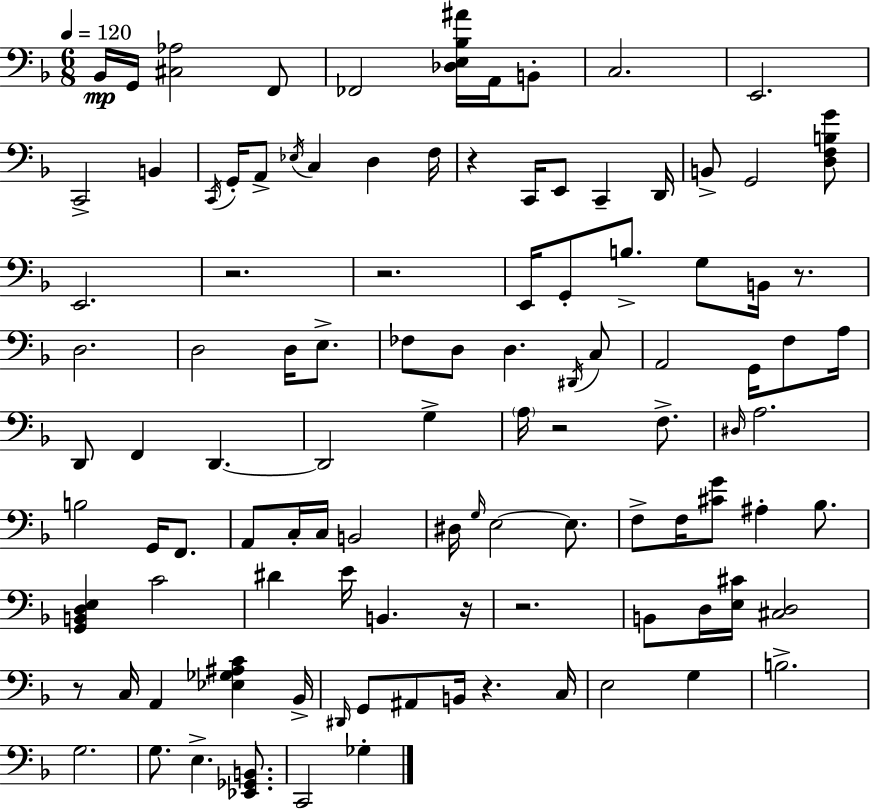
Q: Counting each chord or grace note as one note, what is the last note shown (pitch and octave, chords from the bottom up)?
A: Gb3